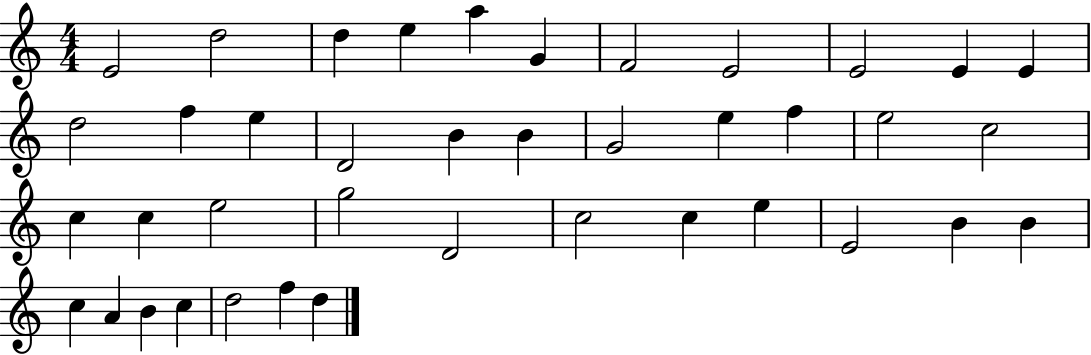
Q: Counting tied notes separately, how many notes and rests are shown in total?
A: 40